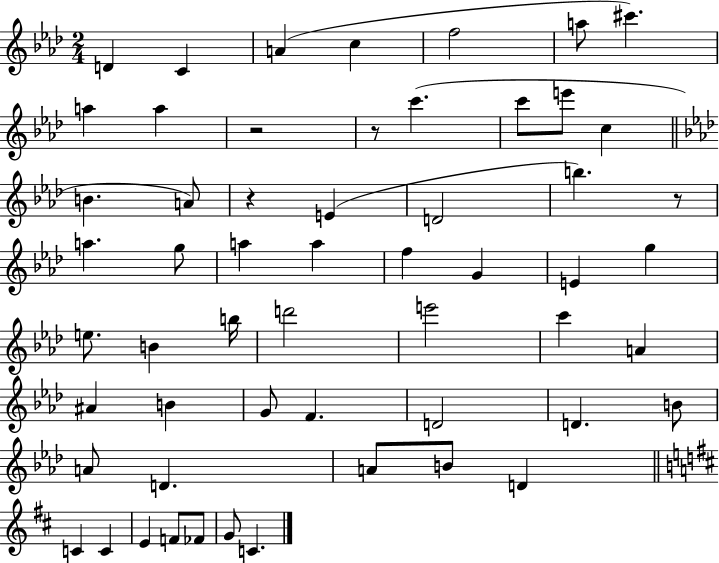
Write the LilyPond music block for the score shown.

{
  \clef treble
  \numericTimeSignature
  \time 2/4
  \key aes \major
  d'4 c'4 | a'4( c''4 | f''2 | a''8 cis'''4.) | \break a''4 a''4 | r2 | r8 c'''4.( | c'''8 e'''8 c''4 | \break \bar "||" \break \key f \minor b'4. a'8) | r4 e'4( | d'2 | b''4.) r8 | \break a''4. g''8 | a''4 a''4 | f''4 g'4 | e'4 g''4 | \break e''8. b'4 b''16 | d'''2 | e'''2 | c'''4 a'4 | \break ais'4 b'4 | g'8 f'4. | d'2 | d'4. b'8 | \break a'8 d'4. | a'8 b'8 d'4 | \bar "||" \break \key b \minor c'4 c'4 | e'4 f'8 fes'8 | g'8 c'4. | \bar "|."
}